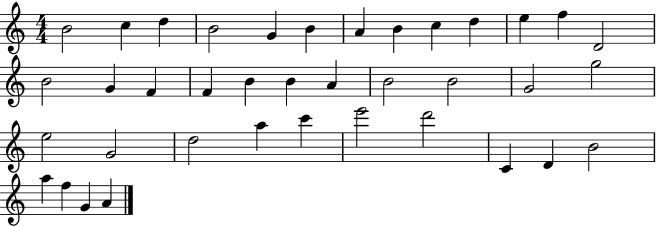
X:1
T:
M:4/4
L:1/8
K:C
B4 c2 d2 | B4 G2 B2 | A2 B2 c2 d2 | e2 f2 D4 |
B4 G2 F2 | F2 B2 B2 A2 | B4 B4 | G4 g4 |
e4 G4 | d4 a2 c'2 | e'4 d'4 | C2 D2 B4 |
a2 f2 G2 A2 |]